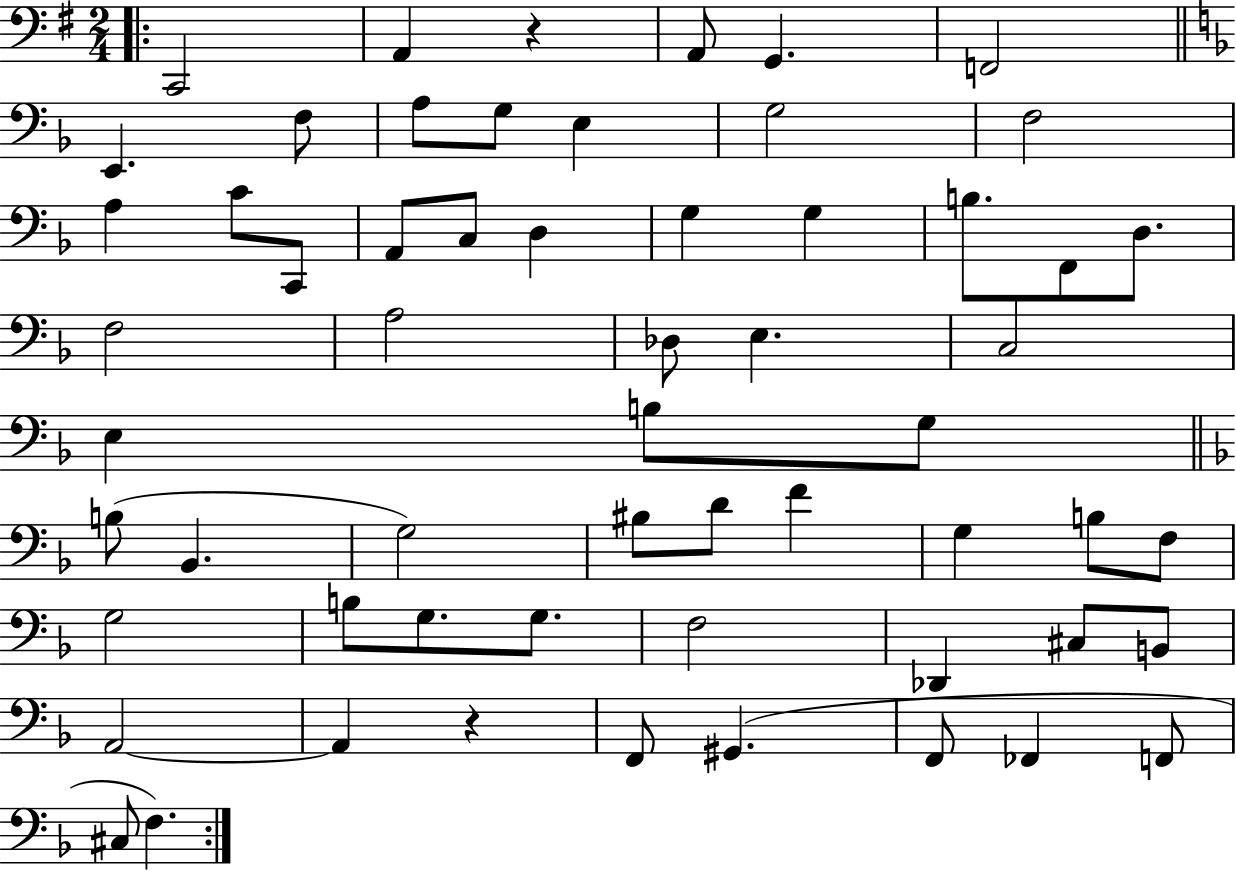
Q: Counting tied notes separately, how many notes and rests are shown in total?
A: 59